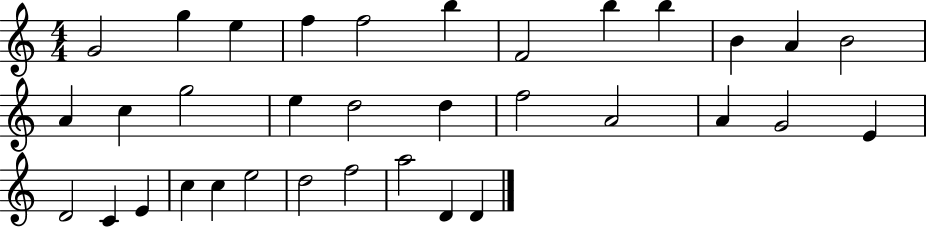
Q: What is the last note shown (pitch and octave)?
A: D4